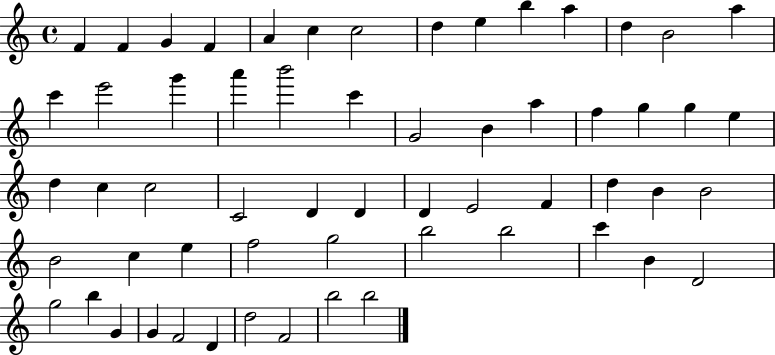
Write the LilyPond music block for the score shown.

{
  \clef treble
  \time 4/4
  \defaultTimeSignature
  \key c \major
  f'4 f'4 g'4 f'4 | a'4 c''4 c''2 | d''4 e''4 b''4 a''4 | d''4 b'2 a''4 | \break c'''4 e'''2 g'''4 | a'''4 b'''2 c'''4 | g'2 b'4 a''4 | f''4 g''4 g''4 e''4 | \break d''4 c''4 c''2 | c'2 d'4 d'4 | d'4 e'2 f'4 | d''4 b'4 b'2 | \break b'2 c''4 e''4 | f''2 g''2 | b''2 b''2 | c'''4 b'4 d'2 | \break g''2 b''4 g'4 | g'4 f'2 d'4 | d''2 f'2 | b''2 b''2 | \break \bar "|."
}